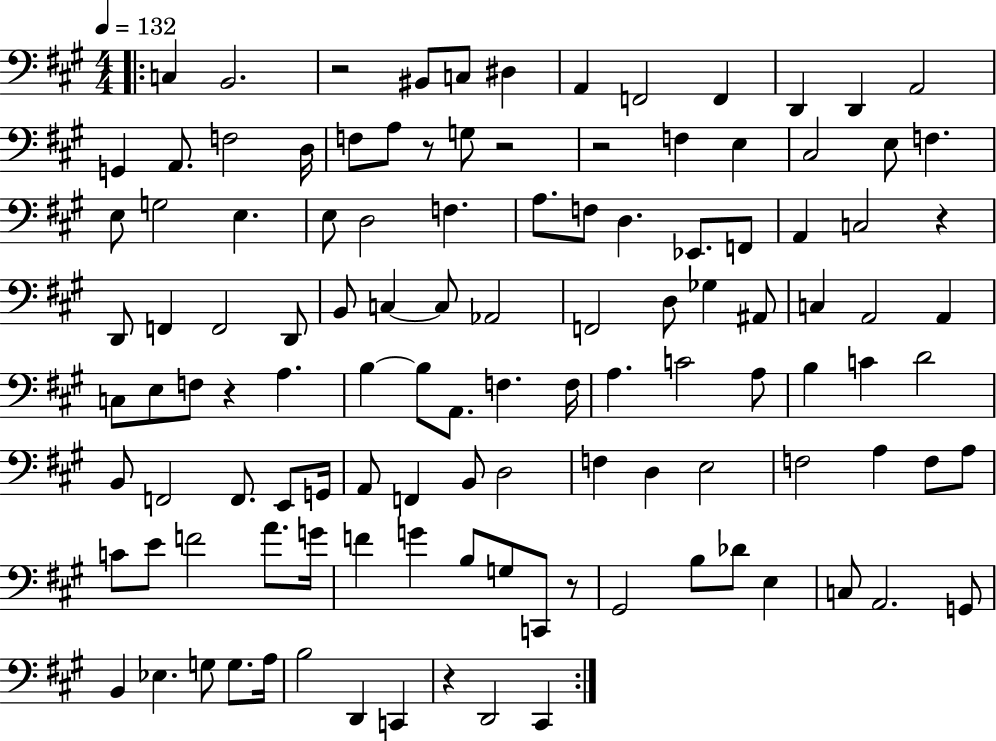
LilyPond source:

{
  \clef bass
  \numericTimeSignature
  \time 4/4
  \key a \major
  \tempo 4 = 132
  \repeat volta 2 { \bar ".|:" c4 b,2. | r2 bis,8 c8 dis4 | a,4 f,2 f,4 | d,4 d,4 a,2 | \break g,4 a,8. f2 d16 | f8 a8 r8 g8 r2 | r2 f4 e4 | cis2 e8 f4. | \break e8 g2 e4. | e8 d2 f4. | a8. f8 d4. ees,8. f,8 | a,4 c2 r4 | \break d,8 f,4 f,2 d,8 | b,8 c4~ c8 aes,2 | f,2 d8 ges4 ais,8 | c4 a,2 a,4 | \break c8 e8 f8 r4 a4. | b4~ b8 a,8. f4. f16 | a4. c'2 a8 | b4 c'4 d'2 | \break b,8 f,2 f,8. e,8 g,16 | a,8 f,4 b,8 d2 | f4 d4 e2 | f2 a4 f8 a8 | \break c'8 e'8 f'2 a'8. g'16 | f'4 g'4 b8 g8 c,8 r8 | gis,2 b8 des'8 e4 | c8 a,2. g,8 | \break b,4 ees4. g8 g8. a16 | b2 d,4 c,4 | r4 d,2 cis,4 | }
}